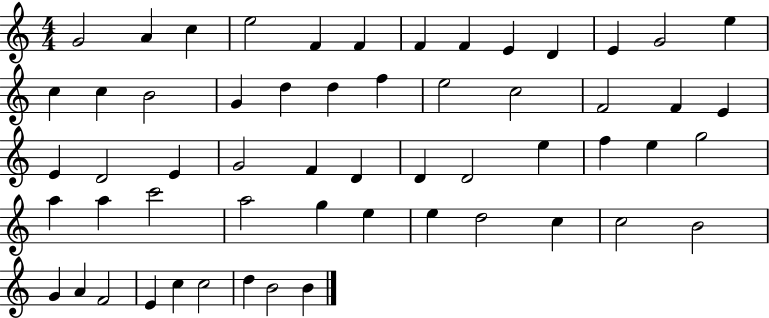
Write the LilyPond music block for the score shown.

{
  \clef treble
  \numericTimeSignature
  \time 4/4
  \key c \major
  g'2 a'4 c''4 | e''2 f'4 f'4 | f'4 f'4 e'4 d'4 | e'4 g'2 e''4 | \break c''4 c''4 b'2 | g'4 d''4 d''4 f''4 | e''2 c''2 | f'2 f'4 e'4 | \break e'4 d'2 e'4 | g'2 f'4 d'4 | d'4 d'2 e''4 | f''4 e''4 g''2 | \break a''4 a''4 c'''2 | a''2 g''4 e''4 | e''4 d''2 c''4 | c''2 b'2 | \break g'4 a'4 f'2 | e'4 c''4 c''2 | d''4 b'2 b'4 | \bar "|."
}